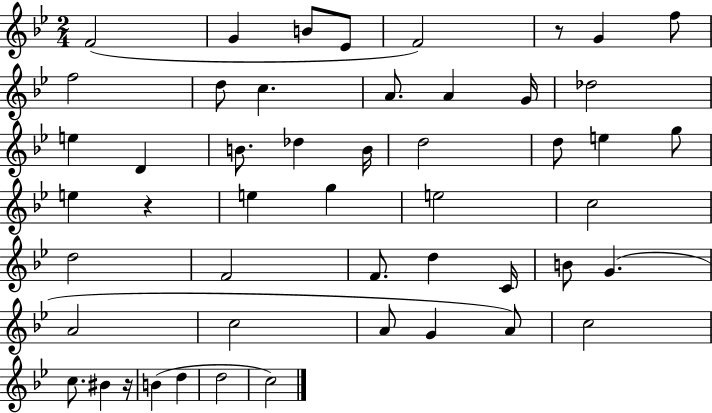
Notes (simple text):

F4/h G4/q B4/e Eb4/e F4/h R/e G4/q F5/e F5/h D5/e C5/q. A4/e. A4/q G4/s Db5/h E5/q D4/q B4/e. Db5/q B4/s D5/h D5/e E5/q G5/e E5/q R/q E5/q G5/q E5/h C5/h D5/h F4/h F4/e. D5/q C4/s B4/e G4/q. A4/h C5/h A4/e G4/q A4/e C5/h C5/e. B#4/q R/s B4/q D5/q D5/h C5/h